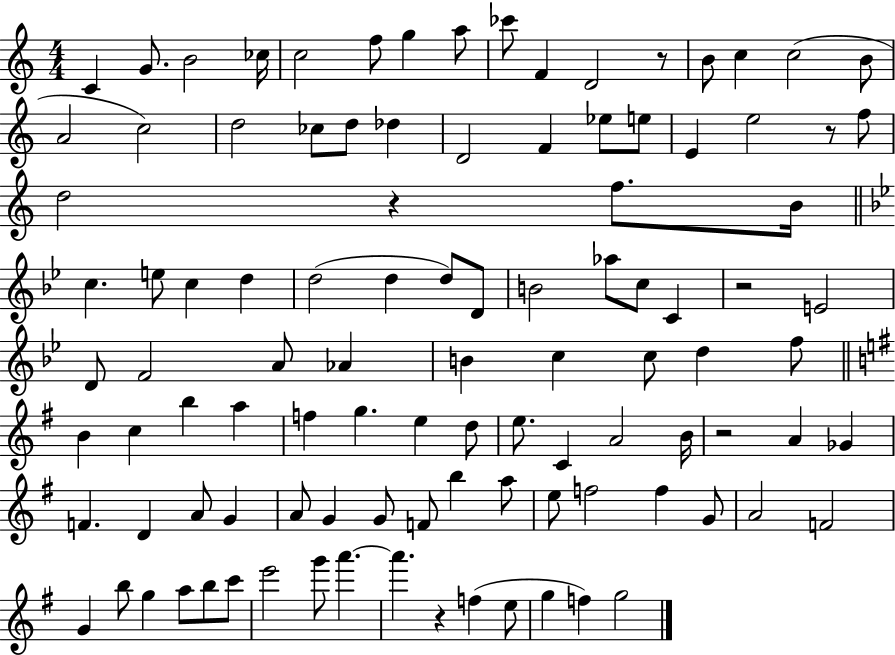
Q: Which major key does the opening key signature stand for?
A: C major